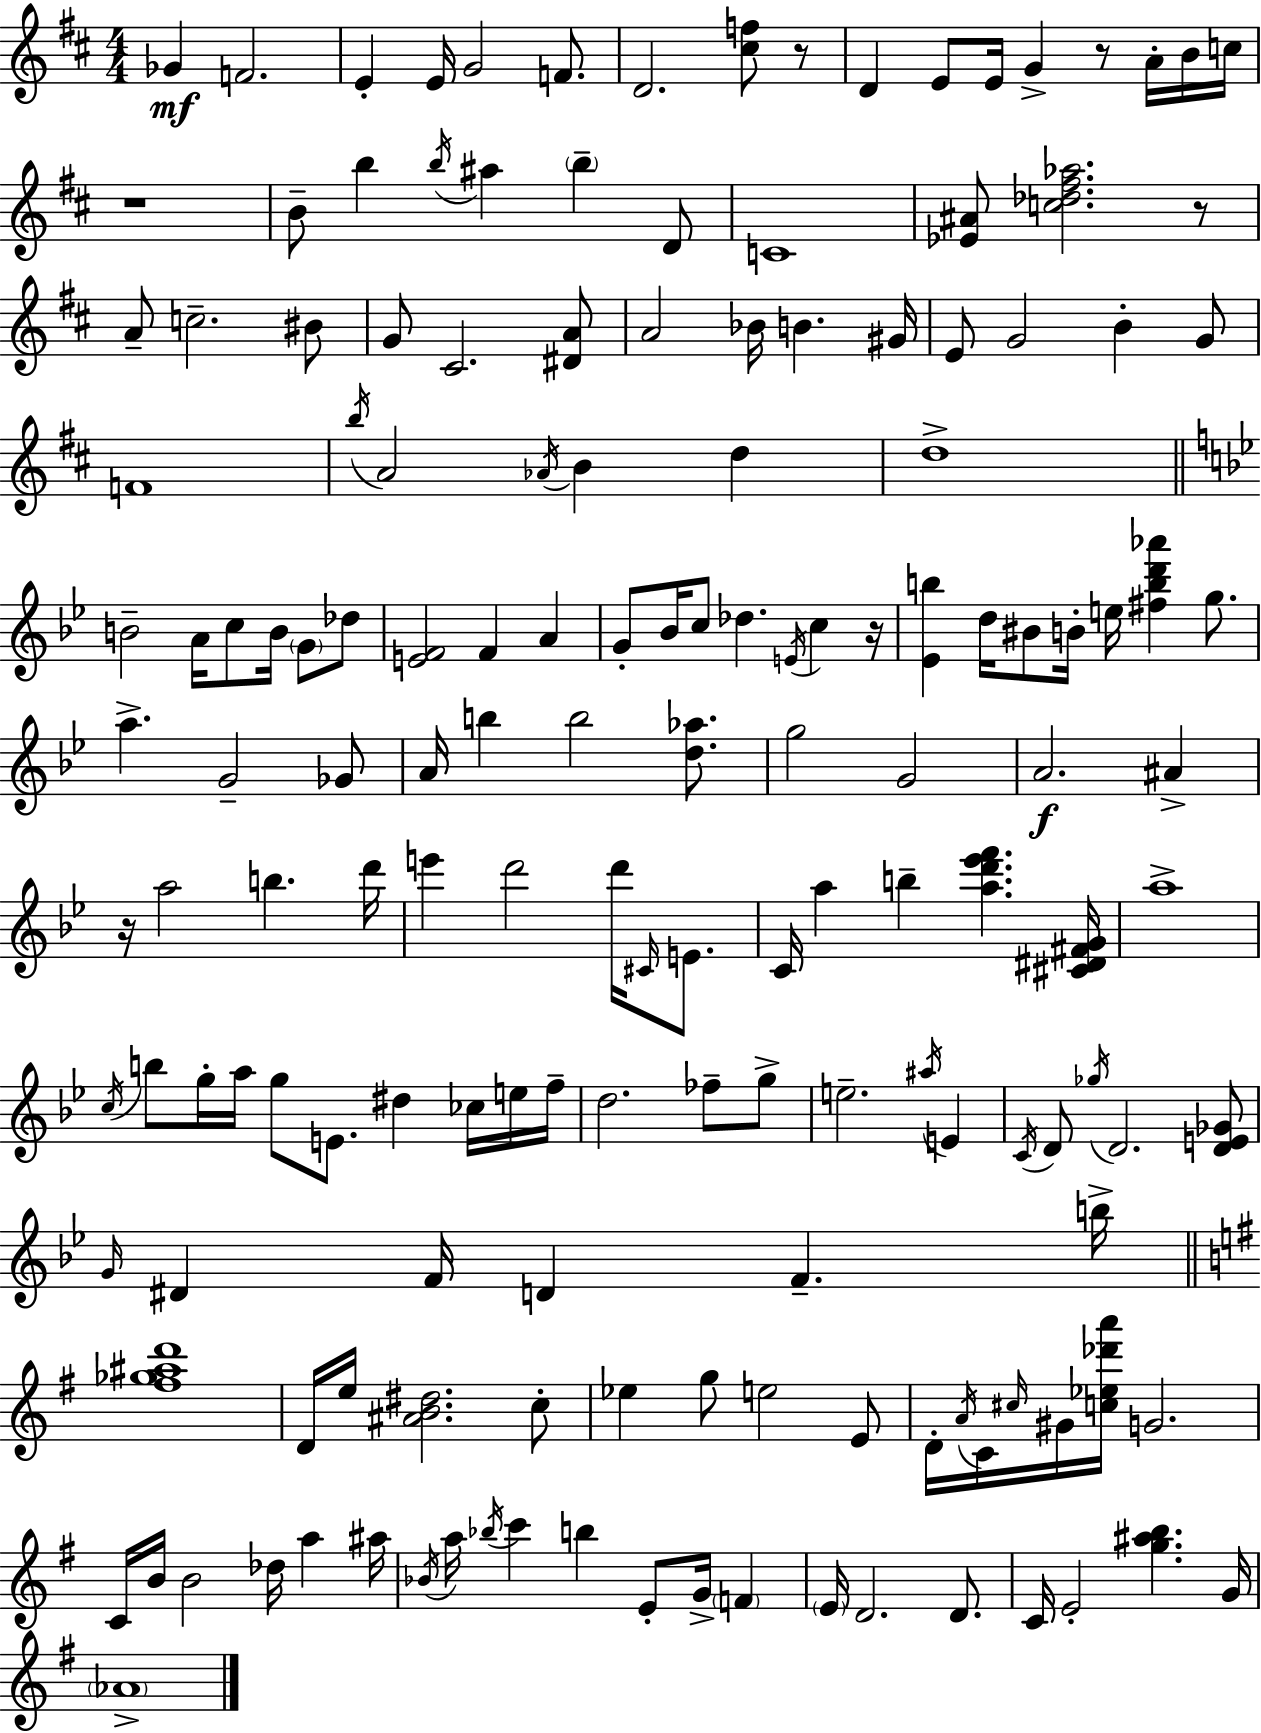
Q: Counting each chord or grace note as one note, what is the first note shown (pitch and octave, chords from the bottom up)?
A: Gb4